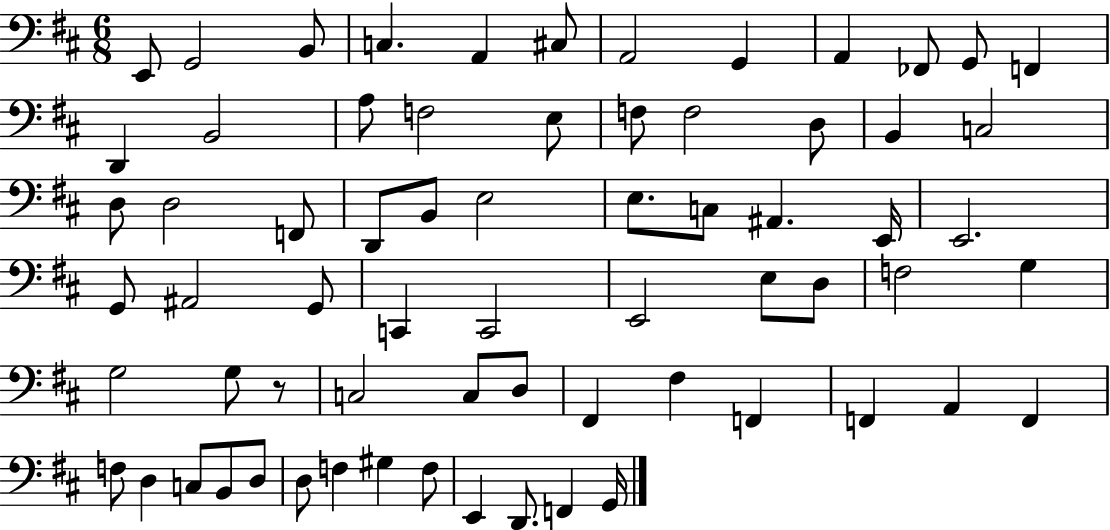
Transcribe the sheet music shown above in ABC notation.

X:1
T:
M:6/8
L:1/8
K:D clef=bass
E,, G,,4 B,, | =C,3 A,,2 ^C, | A,,4 G,,2 | A,,2 _F,, G,, =F,,2 |
D,,2 B,,4 | A, =F,4 E, | =F, =F,4 D, | B,,2 =C,4 |
D, D,4 =F,, | D,, B,, E,4 | E,3/2 =C, ^A,,3 E,,/2 | E,,6 |
G,, ^A,,4 G,, | =C,,2 =C,,4 | E,,4 E, D, | =F,4 G,2 |
G,4 G, z | =C,4 =C, D, | F,,2 F,2 =F,,2 | =F,,2 A,,2 =F,,2 |
=F, D,2 =C, B,, D, | D, =F,2 ^G,2 =F, | E,,2 D,,3/2 =F,,2 G,,/2 |]